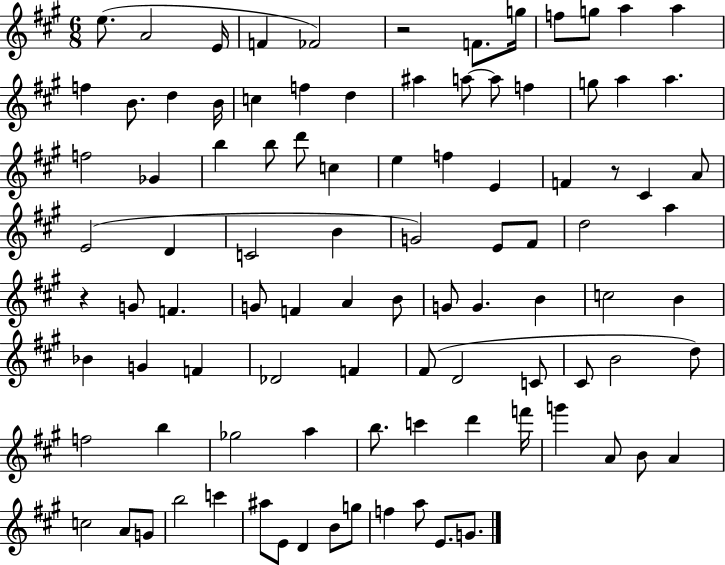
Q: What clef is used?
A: treble